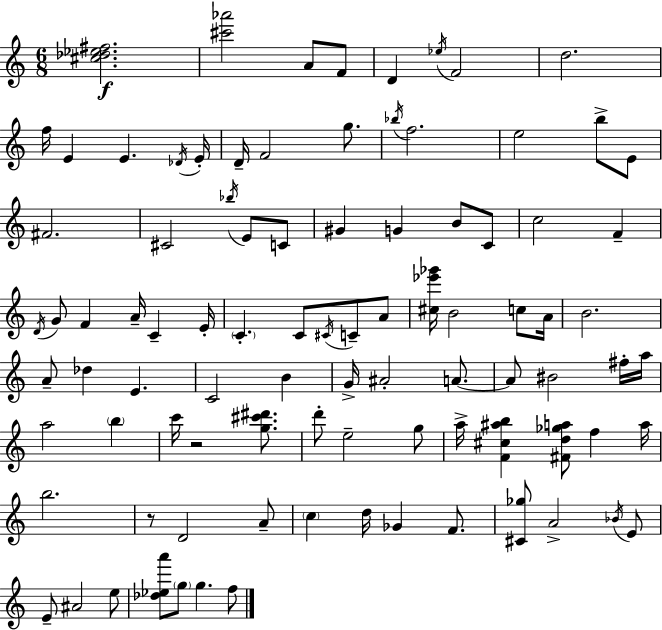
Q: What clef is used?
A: treble